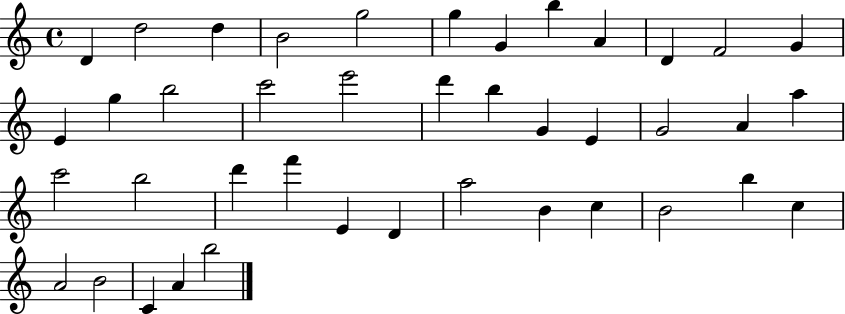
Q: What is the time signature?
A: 4/4